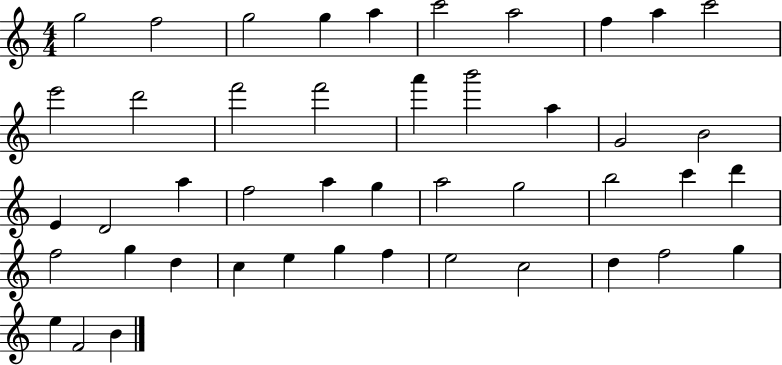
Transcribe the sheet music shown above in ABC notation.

X:1
T:
M:4/4
L:1/8
K:C
g4 f4 | g4 g2 a2 | c'4 a4 | f2 a2 c'4 |
e'4 d'4 | f'4 f'4 | a'2 b'4 a2 | G4 B4 |
E2 D4 a2 | f4 a2 g2 | a4 g4 | b4 c'2 d'2 |
f4 g2 d2 | c2 e2 g2 f2 | e4 c4 | d2 f4 g2 |
e2 F4 B2 |]